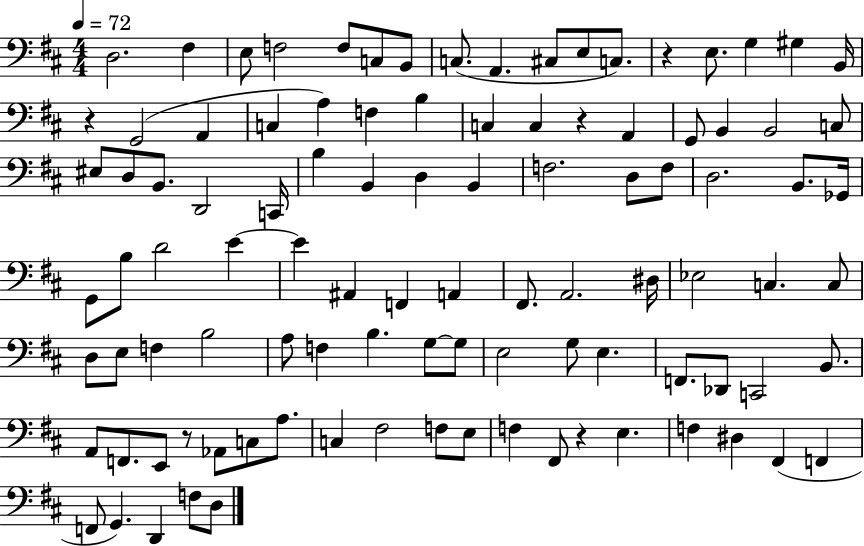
D3/h. F#3/q E3/e F3/h F3/e C3/e B2/e C3/e. A2/q. C#3/e E3/e C3/e. R/q E3/e. G3/q G#3/q B2/s R/q G2/h A2/q C3/q A3/q F3/q B3/q C3/q C3/q R/q A2/q G2/e B2/q B2/h C3/e E#3/e D3/e B2/e. D2/h C2/s B3/q B2/q D3/q B2/q F3/h. D3/e F3/e D3/h. B2/e. Gb2/s G2/e B3/e D4/h E4/q E4/q A#2/q F2/q A2/q F#2/e. A2/h. D#3/s Eb3/h C3/q. C3/e D3/e E3/e F3/q B3/h A3/e F3/q B3/q. G3/e G3/e E3/h G3/e E3/q. F2/e. Db2/e C2/h B2/e. A2/e F2/e. E2/e R/e Ab2/e C3/e A3/e. C3/q F#3/h F3/e E3/e F3/q F#2/e R/q E3/q. F3/q D#3/q F#2/q F2/q F2/e G2/q. D2/q F3/e D3/e